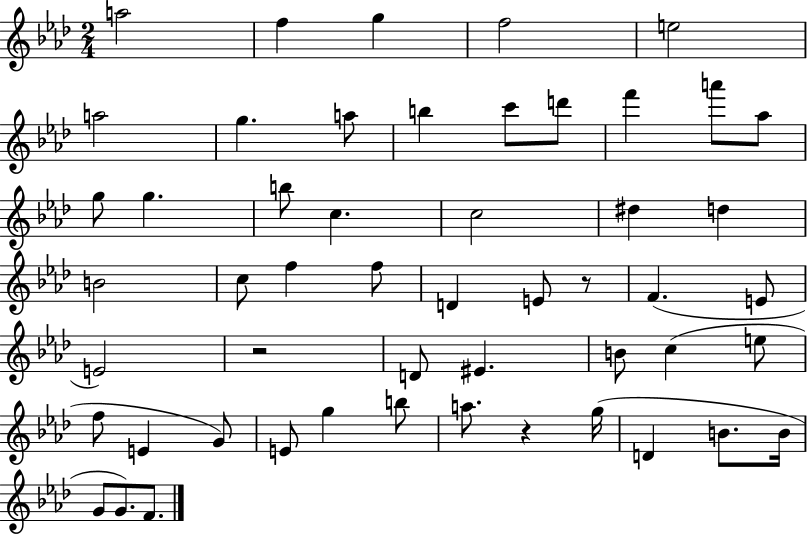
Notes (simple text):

A5/h F5/q G5/q F5/h E5/h A5/h G5/q. A5/e B5/q C6/e D6/e F6/q A6/e Ab5/e G5/e G5/q. B5/e C5/q. C5/h D#5/q D5/q B4/h C5/e F5/q F5/e D4/q E4/e R/e F4/q. E4/e E4/h R/h D4/e E#4/q. B4/e C5/q E5/e F5/e E4/q G4/e E4/e G5/q B5/e A5/e. R/q G5/s D4/q B4/e. B4/s G4/e G4/e. F4/e.